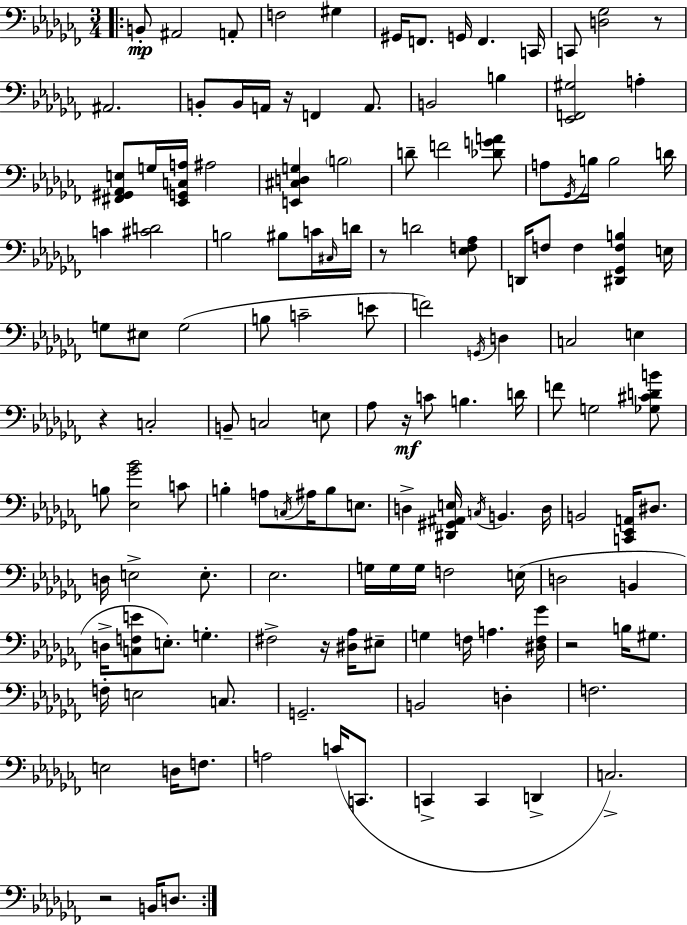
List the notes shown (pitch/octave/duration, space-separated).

B2/e A#2/h A2/e F3/h G#3/q G#2/s F2/e. G2/s F2/q. C2/s C2/e [D3,Gb3]/h R/e A#2/h. B2/e B2/s A2/s R/s F2/q A2/e. B2/h B3/q [Eb2,F2,G#3]/h A3/q [F#2,G#2,Ab2,E3]/e G3/s [Eb2,G2,C3,A3]/s A#3/h [E2,C#3,D3,G3]/q B3/h D4/e F4/h [Db4,G4,A4]/e A3/e {Gb2/s} B3/s B3/h D4/s C4/q [C#4,D4]/h B3/h B#3/e C4/s {C#3/s} D4/s R/e D4/h [Eb3,F3,Ab3]/e D2/s F3/e F3/q [D#2,Gb2,F3,B3]/q E3/s G3/e E#3/e G3/h B3/e C4/h E4/e F4/h {G2/s} D3/q C3/h E3/q R/q C3/h B2/e C3/h E3/e Ab3/e R/s C4/e B3/q. D4/s F4/e G3/h [Gb3,C#4,D4,B4]/e B3/e [Eb3,Gb4,Bb4]/h C4/e B3/q A3/e {C3/s} A#3/s B3/e E3/e. D3/q [D#2,G#2,A#2,E3]/s {C3/s} B2/q. D3/s B2/h [C2,Eb2,A2]/s D#3/e. D3/s E3/h E3/e. Eb3/h. G3/s G3/s G3/s F3/h E3/s D3/h B2/q D3/s [C3,F3,E4]/e E3/e. G3/q. F#3/h R/s [D#3,Ab3]/s E#3/e G3/q F3/s A3/q. [D#3,F3,Gb4]/s R/h B3/s G#3/e. F3/s E3/h C3/e. G2/h. B2/h D3/q F3/h. E3/h D3/s F3/e. A3/h C4/s C2/e. C2/q C2/q D2/q C3/h. R/h B2/s D3/e.